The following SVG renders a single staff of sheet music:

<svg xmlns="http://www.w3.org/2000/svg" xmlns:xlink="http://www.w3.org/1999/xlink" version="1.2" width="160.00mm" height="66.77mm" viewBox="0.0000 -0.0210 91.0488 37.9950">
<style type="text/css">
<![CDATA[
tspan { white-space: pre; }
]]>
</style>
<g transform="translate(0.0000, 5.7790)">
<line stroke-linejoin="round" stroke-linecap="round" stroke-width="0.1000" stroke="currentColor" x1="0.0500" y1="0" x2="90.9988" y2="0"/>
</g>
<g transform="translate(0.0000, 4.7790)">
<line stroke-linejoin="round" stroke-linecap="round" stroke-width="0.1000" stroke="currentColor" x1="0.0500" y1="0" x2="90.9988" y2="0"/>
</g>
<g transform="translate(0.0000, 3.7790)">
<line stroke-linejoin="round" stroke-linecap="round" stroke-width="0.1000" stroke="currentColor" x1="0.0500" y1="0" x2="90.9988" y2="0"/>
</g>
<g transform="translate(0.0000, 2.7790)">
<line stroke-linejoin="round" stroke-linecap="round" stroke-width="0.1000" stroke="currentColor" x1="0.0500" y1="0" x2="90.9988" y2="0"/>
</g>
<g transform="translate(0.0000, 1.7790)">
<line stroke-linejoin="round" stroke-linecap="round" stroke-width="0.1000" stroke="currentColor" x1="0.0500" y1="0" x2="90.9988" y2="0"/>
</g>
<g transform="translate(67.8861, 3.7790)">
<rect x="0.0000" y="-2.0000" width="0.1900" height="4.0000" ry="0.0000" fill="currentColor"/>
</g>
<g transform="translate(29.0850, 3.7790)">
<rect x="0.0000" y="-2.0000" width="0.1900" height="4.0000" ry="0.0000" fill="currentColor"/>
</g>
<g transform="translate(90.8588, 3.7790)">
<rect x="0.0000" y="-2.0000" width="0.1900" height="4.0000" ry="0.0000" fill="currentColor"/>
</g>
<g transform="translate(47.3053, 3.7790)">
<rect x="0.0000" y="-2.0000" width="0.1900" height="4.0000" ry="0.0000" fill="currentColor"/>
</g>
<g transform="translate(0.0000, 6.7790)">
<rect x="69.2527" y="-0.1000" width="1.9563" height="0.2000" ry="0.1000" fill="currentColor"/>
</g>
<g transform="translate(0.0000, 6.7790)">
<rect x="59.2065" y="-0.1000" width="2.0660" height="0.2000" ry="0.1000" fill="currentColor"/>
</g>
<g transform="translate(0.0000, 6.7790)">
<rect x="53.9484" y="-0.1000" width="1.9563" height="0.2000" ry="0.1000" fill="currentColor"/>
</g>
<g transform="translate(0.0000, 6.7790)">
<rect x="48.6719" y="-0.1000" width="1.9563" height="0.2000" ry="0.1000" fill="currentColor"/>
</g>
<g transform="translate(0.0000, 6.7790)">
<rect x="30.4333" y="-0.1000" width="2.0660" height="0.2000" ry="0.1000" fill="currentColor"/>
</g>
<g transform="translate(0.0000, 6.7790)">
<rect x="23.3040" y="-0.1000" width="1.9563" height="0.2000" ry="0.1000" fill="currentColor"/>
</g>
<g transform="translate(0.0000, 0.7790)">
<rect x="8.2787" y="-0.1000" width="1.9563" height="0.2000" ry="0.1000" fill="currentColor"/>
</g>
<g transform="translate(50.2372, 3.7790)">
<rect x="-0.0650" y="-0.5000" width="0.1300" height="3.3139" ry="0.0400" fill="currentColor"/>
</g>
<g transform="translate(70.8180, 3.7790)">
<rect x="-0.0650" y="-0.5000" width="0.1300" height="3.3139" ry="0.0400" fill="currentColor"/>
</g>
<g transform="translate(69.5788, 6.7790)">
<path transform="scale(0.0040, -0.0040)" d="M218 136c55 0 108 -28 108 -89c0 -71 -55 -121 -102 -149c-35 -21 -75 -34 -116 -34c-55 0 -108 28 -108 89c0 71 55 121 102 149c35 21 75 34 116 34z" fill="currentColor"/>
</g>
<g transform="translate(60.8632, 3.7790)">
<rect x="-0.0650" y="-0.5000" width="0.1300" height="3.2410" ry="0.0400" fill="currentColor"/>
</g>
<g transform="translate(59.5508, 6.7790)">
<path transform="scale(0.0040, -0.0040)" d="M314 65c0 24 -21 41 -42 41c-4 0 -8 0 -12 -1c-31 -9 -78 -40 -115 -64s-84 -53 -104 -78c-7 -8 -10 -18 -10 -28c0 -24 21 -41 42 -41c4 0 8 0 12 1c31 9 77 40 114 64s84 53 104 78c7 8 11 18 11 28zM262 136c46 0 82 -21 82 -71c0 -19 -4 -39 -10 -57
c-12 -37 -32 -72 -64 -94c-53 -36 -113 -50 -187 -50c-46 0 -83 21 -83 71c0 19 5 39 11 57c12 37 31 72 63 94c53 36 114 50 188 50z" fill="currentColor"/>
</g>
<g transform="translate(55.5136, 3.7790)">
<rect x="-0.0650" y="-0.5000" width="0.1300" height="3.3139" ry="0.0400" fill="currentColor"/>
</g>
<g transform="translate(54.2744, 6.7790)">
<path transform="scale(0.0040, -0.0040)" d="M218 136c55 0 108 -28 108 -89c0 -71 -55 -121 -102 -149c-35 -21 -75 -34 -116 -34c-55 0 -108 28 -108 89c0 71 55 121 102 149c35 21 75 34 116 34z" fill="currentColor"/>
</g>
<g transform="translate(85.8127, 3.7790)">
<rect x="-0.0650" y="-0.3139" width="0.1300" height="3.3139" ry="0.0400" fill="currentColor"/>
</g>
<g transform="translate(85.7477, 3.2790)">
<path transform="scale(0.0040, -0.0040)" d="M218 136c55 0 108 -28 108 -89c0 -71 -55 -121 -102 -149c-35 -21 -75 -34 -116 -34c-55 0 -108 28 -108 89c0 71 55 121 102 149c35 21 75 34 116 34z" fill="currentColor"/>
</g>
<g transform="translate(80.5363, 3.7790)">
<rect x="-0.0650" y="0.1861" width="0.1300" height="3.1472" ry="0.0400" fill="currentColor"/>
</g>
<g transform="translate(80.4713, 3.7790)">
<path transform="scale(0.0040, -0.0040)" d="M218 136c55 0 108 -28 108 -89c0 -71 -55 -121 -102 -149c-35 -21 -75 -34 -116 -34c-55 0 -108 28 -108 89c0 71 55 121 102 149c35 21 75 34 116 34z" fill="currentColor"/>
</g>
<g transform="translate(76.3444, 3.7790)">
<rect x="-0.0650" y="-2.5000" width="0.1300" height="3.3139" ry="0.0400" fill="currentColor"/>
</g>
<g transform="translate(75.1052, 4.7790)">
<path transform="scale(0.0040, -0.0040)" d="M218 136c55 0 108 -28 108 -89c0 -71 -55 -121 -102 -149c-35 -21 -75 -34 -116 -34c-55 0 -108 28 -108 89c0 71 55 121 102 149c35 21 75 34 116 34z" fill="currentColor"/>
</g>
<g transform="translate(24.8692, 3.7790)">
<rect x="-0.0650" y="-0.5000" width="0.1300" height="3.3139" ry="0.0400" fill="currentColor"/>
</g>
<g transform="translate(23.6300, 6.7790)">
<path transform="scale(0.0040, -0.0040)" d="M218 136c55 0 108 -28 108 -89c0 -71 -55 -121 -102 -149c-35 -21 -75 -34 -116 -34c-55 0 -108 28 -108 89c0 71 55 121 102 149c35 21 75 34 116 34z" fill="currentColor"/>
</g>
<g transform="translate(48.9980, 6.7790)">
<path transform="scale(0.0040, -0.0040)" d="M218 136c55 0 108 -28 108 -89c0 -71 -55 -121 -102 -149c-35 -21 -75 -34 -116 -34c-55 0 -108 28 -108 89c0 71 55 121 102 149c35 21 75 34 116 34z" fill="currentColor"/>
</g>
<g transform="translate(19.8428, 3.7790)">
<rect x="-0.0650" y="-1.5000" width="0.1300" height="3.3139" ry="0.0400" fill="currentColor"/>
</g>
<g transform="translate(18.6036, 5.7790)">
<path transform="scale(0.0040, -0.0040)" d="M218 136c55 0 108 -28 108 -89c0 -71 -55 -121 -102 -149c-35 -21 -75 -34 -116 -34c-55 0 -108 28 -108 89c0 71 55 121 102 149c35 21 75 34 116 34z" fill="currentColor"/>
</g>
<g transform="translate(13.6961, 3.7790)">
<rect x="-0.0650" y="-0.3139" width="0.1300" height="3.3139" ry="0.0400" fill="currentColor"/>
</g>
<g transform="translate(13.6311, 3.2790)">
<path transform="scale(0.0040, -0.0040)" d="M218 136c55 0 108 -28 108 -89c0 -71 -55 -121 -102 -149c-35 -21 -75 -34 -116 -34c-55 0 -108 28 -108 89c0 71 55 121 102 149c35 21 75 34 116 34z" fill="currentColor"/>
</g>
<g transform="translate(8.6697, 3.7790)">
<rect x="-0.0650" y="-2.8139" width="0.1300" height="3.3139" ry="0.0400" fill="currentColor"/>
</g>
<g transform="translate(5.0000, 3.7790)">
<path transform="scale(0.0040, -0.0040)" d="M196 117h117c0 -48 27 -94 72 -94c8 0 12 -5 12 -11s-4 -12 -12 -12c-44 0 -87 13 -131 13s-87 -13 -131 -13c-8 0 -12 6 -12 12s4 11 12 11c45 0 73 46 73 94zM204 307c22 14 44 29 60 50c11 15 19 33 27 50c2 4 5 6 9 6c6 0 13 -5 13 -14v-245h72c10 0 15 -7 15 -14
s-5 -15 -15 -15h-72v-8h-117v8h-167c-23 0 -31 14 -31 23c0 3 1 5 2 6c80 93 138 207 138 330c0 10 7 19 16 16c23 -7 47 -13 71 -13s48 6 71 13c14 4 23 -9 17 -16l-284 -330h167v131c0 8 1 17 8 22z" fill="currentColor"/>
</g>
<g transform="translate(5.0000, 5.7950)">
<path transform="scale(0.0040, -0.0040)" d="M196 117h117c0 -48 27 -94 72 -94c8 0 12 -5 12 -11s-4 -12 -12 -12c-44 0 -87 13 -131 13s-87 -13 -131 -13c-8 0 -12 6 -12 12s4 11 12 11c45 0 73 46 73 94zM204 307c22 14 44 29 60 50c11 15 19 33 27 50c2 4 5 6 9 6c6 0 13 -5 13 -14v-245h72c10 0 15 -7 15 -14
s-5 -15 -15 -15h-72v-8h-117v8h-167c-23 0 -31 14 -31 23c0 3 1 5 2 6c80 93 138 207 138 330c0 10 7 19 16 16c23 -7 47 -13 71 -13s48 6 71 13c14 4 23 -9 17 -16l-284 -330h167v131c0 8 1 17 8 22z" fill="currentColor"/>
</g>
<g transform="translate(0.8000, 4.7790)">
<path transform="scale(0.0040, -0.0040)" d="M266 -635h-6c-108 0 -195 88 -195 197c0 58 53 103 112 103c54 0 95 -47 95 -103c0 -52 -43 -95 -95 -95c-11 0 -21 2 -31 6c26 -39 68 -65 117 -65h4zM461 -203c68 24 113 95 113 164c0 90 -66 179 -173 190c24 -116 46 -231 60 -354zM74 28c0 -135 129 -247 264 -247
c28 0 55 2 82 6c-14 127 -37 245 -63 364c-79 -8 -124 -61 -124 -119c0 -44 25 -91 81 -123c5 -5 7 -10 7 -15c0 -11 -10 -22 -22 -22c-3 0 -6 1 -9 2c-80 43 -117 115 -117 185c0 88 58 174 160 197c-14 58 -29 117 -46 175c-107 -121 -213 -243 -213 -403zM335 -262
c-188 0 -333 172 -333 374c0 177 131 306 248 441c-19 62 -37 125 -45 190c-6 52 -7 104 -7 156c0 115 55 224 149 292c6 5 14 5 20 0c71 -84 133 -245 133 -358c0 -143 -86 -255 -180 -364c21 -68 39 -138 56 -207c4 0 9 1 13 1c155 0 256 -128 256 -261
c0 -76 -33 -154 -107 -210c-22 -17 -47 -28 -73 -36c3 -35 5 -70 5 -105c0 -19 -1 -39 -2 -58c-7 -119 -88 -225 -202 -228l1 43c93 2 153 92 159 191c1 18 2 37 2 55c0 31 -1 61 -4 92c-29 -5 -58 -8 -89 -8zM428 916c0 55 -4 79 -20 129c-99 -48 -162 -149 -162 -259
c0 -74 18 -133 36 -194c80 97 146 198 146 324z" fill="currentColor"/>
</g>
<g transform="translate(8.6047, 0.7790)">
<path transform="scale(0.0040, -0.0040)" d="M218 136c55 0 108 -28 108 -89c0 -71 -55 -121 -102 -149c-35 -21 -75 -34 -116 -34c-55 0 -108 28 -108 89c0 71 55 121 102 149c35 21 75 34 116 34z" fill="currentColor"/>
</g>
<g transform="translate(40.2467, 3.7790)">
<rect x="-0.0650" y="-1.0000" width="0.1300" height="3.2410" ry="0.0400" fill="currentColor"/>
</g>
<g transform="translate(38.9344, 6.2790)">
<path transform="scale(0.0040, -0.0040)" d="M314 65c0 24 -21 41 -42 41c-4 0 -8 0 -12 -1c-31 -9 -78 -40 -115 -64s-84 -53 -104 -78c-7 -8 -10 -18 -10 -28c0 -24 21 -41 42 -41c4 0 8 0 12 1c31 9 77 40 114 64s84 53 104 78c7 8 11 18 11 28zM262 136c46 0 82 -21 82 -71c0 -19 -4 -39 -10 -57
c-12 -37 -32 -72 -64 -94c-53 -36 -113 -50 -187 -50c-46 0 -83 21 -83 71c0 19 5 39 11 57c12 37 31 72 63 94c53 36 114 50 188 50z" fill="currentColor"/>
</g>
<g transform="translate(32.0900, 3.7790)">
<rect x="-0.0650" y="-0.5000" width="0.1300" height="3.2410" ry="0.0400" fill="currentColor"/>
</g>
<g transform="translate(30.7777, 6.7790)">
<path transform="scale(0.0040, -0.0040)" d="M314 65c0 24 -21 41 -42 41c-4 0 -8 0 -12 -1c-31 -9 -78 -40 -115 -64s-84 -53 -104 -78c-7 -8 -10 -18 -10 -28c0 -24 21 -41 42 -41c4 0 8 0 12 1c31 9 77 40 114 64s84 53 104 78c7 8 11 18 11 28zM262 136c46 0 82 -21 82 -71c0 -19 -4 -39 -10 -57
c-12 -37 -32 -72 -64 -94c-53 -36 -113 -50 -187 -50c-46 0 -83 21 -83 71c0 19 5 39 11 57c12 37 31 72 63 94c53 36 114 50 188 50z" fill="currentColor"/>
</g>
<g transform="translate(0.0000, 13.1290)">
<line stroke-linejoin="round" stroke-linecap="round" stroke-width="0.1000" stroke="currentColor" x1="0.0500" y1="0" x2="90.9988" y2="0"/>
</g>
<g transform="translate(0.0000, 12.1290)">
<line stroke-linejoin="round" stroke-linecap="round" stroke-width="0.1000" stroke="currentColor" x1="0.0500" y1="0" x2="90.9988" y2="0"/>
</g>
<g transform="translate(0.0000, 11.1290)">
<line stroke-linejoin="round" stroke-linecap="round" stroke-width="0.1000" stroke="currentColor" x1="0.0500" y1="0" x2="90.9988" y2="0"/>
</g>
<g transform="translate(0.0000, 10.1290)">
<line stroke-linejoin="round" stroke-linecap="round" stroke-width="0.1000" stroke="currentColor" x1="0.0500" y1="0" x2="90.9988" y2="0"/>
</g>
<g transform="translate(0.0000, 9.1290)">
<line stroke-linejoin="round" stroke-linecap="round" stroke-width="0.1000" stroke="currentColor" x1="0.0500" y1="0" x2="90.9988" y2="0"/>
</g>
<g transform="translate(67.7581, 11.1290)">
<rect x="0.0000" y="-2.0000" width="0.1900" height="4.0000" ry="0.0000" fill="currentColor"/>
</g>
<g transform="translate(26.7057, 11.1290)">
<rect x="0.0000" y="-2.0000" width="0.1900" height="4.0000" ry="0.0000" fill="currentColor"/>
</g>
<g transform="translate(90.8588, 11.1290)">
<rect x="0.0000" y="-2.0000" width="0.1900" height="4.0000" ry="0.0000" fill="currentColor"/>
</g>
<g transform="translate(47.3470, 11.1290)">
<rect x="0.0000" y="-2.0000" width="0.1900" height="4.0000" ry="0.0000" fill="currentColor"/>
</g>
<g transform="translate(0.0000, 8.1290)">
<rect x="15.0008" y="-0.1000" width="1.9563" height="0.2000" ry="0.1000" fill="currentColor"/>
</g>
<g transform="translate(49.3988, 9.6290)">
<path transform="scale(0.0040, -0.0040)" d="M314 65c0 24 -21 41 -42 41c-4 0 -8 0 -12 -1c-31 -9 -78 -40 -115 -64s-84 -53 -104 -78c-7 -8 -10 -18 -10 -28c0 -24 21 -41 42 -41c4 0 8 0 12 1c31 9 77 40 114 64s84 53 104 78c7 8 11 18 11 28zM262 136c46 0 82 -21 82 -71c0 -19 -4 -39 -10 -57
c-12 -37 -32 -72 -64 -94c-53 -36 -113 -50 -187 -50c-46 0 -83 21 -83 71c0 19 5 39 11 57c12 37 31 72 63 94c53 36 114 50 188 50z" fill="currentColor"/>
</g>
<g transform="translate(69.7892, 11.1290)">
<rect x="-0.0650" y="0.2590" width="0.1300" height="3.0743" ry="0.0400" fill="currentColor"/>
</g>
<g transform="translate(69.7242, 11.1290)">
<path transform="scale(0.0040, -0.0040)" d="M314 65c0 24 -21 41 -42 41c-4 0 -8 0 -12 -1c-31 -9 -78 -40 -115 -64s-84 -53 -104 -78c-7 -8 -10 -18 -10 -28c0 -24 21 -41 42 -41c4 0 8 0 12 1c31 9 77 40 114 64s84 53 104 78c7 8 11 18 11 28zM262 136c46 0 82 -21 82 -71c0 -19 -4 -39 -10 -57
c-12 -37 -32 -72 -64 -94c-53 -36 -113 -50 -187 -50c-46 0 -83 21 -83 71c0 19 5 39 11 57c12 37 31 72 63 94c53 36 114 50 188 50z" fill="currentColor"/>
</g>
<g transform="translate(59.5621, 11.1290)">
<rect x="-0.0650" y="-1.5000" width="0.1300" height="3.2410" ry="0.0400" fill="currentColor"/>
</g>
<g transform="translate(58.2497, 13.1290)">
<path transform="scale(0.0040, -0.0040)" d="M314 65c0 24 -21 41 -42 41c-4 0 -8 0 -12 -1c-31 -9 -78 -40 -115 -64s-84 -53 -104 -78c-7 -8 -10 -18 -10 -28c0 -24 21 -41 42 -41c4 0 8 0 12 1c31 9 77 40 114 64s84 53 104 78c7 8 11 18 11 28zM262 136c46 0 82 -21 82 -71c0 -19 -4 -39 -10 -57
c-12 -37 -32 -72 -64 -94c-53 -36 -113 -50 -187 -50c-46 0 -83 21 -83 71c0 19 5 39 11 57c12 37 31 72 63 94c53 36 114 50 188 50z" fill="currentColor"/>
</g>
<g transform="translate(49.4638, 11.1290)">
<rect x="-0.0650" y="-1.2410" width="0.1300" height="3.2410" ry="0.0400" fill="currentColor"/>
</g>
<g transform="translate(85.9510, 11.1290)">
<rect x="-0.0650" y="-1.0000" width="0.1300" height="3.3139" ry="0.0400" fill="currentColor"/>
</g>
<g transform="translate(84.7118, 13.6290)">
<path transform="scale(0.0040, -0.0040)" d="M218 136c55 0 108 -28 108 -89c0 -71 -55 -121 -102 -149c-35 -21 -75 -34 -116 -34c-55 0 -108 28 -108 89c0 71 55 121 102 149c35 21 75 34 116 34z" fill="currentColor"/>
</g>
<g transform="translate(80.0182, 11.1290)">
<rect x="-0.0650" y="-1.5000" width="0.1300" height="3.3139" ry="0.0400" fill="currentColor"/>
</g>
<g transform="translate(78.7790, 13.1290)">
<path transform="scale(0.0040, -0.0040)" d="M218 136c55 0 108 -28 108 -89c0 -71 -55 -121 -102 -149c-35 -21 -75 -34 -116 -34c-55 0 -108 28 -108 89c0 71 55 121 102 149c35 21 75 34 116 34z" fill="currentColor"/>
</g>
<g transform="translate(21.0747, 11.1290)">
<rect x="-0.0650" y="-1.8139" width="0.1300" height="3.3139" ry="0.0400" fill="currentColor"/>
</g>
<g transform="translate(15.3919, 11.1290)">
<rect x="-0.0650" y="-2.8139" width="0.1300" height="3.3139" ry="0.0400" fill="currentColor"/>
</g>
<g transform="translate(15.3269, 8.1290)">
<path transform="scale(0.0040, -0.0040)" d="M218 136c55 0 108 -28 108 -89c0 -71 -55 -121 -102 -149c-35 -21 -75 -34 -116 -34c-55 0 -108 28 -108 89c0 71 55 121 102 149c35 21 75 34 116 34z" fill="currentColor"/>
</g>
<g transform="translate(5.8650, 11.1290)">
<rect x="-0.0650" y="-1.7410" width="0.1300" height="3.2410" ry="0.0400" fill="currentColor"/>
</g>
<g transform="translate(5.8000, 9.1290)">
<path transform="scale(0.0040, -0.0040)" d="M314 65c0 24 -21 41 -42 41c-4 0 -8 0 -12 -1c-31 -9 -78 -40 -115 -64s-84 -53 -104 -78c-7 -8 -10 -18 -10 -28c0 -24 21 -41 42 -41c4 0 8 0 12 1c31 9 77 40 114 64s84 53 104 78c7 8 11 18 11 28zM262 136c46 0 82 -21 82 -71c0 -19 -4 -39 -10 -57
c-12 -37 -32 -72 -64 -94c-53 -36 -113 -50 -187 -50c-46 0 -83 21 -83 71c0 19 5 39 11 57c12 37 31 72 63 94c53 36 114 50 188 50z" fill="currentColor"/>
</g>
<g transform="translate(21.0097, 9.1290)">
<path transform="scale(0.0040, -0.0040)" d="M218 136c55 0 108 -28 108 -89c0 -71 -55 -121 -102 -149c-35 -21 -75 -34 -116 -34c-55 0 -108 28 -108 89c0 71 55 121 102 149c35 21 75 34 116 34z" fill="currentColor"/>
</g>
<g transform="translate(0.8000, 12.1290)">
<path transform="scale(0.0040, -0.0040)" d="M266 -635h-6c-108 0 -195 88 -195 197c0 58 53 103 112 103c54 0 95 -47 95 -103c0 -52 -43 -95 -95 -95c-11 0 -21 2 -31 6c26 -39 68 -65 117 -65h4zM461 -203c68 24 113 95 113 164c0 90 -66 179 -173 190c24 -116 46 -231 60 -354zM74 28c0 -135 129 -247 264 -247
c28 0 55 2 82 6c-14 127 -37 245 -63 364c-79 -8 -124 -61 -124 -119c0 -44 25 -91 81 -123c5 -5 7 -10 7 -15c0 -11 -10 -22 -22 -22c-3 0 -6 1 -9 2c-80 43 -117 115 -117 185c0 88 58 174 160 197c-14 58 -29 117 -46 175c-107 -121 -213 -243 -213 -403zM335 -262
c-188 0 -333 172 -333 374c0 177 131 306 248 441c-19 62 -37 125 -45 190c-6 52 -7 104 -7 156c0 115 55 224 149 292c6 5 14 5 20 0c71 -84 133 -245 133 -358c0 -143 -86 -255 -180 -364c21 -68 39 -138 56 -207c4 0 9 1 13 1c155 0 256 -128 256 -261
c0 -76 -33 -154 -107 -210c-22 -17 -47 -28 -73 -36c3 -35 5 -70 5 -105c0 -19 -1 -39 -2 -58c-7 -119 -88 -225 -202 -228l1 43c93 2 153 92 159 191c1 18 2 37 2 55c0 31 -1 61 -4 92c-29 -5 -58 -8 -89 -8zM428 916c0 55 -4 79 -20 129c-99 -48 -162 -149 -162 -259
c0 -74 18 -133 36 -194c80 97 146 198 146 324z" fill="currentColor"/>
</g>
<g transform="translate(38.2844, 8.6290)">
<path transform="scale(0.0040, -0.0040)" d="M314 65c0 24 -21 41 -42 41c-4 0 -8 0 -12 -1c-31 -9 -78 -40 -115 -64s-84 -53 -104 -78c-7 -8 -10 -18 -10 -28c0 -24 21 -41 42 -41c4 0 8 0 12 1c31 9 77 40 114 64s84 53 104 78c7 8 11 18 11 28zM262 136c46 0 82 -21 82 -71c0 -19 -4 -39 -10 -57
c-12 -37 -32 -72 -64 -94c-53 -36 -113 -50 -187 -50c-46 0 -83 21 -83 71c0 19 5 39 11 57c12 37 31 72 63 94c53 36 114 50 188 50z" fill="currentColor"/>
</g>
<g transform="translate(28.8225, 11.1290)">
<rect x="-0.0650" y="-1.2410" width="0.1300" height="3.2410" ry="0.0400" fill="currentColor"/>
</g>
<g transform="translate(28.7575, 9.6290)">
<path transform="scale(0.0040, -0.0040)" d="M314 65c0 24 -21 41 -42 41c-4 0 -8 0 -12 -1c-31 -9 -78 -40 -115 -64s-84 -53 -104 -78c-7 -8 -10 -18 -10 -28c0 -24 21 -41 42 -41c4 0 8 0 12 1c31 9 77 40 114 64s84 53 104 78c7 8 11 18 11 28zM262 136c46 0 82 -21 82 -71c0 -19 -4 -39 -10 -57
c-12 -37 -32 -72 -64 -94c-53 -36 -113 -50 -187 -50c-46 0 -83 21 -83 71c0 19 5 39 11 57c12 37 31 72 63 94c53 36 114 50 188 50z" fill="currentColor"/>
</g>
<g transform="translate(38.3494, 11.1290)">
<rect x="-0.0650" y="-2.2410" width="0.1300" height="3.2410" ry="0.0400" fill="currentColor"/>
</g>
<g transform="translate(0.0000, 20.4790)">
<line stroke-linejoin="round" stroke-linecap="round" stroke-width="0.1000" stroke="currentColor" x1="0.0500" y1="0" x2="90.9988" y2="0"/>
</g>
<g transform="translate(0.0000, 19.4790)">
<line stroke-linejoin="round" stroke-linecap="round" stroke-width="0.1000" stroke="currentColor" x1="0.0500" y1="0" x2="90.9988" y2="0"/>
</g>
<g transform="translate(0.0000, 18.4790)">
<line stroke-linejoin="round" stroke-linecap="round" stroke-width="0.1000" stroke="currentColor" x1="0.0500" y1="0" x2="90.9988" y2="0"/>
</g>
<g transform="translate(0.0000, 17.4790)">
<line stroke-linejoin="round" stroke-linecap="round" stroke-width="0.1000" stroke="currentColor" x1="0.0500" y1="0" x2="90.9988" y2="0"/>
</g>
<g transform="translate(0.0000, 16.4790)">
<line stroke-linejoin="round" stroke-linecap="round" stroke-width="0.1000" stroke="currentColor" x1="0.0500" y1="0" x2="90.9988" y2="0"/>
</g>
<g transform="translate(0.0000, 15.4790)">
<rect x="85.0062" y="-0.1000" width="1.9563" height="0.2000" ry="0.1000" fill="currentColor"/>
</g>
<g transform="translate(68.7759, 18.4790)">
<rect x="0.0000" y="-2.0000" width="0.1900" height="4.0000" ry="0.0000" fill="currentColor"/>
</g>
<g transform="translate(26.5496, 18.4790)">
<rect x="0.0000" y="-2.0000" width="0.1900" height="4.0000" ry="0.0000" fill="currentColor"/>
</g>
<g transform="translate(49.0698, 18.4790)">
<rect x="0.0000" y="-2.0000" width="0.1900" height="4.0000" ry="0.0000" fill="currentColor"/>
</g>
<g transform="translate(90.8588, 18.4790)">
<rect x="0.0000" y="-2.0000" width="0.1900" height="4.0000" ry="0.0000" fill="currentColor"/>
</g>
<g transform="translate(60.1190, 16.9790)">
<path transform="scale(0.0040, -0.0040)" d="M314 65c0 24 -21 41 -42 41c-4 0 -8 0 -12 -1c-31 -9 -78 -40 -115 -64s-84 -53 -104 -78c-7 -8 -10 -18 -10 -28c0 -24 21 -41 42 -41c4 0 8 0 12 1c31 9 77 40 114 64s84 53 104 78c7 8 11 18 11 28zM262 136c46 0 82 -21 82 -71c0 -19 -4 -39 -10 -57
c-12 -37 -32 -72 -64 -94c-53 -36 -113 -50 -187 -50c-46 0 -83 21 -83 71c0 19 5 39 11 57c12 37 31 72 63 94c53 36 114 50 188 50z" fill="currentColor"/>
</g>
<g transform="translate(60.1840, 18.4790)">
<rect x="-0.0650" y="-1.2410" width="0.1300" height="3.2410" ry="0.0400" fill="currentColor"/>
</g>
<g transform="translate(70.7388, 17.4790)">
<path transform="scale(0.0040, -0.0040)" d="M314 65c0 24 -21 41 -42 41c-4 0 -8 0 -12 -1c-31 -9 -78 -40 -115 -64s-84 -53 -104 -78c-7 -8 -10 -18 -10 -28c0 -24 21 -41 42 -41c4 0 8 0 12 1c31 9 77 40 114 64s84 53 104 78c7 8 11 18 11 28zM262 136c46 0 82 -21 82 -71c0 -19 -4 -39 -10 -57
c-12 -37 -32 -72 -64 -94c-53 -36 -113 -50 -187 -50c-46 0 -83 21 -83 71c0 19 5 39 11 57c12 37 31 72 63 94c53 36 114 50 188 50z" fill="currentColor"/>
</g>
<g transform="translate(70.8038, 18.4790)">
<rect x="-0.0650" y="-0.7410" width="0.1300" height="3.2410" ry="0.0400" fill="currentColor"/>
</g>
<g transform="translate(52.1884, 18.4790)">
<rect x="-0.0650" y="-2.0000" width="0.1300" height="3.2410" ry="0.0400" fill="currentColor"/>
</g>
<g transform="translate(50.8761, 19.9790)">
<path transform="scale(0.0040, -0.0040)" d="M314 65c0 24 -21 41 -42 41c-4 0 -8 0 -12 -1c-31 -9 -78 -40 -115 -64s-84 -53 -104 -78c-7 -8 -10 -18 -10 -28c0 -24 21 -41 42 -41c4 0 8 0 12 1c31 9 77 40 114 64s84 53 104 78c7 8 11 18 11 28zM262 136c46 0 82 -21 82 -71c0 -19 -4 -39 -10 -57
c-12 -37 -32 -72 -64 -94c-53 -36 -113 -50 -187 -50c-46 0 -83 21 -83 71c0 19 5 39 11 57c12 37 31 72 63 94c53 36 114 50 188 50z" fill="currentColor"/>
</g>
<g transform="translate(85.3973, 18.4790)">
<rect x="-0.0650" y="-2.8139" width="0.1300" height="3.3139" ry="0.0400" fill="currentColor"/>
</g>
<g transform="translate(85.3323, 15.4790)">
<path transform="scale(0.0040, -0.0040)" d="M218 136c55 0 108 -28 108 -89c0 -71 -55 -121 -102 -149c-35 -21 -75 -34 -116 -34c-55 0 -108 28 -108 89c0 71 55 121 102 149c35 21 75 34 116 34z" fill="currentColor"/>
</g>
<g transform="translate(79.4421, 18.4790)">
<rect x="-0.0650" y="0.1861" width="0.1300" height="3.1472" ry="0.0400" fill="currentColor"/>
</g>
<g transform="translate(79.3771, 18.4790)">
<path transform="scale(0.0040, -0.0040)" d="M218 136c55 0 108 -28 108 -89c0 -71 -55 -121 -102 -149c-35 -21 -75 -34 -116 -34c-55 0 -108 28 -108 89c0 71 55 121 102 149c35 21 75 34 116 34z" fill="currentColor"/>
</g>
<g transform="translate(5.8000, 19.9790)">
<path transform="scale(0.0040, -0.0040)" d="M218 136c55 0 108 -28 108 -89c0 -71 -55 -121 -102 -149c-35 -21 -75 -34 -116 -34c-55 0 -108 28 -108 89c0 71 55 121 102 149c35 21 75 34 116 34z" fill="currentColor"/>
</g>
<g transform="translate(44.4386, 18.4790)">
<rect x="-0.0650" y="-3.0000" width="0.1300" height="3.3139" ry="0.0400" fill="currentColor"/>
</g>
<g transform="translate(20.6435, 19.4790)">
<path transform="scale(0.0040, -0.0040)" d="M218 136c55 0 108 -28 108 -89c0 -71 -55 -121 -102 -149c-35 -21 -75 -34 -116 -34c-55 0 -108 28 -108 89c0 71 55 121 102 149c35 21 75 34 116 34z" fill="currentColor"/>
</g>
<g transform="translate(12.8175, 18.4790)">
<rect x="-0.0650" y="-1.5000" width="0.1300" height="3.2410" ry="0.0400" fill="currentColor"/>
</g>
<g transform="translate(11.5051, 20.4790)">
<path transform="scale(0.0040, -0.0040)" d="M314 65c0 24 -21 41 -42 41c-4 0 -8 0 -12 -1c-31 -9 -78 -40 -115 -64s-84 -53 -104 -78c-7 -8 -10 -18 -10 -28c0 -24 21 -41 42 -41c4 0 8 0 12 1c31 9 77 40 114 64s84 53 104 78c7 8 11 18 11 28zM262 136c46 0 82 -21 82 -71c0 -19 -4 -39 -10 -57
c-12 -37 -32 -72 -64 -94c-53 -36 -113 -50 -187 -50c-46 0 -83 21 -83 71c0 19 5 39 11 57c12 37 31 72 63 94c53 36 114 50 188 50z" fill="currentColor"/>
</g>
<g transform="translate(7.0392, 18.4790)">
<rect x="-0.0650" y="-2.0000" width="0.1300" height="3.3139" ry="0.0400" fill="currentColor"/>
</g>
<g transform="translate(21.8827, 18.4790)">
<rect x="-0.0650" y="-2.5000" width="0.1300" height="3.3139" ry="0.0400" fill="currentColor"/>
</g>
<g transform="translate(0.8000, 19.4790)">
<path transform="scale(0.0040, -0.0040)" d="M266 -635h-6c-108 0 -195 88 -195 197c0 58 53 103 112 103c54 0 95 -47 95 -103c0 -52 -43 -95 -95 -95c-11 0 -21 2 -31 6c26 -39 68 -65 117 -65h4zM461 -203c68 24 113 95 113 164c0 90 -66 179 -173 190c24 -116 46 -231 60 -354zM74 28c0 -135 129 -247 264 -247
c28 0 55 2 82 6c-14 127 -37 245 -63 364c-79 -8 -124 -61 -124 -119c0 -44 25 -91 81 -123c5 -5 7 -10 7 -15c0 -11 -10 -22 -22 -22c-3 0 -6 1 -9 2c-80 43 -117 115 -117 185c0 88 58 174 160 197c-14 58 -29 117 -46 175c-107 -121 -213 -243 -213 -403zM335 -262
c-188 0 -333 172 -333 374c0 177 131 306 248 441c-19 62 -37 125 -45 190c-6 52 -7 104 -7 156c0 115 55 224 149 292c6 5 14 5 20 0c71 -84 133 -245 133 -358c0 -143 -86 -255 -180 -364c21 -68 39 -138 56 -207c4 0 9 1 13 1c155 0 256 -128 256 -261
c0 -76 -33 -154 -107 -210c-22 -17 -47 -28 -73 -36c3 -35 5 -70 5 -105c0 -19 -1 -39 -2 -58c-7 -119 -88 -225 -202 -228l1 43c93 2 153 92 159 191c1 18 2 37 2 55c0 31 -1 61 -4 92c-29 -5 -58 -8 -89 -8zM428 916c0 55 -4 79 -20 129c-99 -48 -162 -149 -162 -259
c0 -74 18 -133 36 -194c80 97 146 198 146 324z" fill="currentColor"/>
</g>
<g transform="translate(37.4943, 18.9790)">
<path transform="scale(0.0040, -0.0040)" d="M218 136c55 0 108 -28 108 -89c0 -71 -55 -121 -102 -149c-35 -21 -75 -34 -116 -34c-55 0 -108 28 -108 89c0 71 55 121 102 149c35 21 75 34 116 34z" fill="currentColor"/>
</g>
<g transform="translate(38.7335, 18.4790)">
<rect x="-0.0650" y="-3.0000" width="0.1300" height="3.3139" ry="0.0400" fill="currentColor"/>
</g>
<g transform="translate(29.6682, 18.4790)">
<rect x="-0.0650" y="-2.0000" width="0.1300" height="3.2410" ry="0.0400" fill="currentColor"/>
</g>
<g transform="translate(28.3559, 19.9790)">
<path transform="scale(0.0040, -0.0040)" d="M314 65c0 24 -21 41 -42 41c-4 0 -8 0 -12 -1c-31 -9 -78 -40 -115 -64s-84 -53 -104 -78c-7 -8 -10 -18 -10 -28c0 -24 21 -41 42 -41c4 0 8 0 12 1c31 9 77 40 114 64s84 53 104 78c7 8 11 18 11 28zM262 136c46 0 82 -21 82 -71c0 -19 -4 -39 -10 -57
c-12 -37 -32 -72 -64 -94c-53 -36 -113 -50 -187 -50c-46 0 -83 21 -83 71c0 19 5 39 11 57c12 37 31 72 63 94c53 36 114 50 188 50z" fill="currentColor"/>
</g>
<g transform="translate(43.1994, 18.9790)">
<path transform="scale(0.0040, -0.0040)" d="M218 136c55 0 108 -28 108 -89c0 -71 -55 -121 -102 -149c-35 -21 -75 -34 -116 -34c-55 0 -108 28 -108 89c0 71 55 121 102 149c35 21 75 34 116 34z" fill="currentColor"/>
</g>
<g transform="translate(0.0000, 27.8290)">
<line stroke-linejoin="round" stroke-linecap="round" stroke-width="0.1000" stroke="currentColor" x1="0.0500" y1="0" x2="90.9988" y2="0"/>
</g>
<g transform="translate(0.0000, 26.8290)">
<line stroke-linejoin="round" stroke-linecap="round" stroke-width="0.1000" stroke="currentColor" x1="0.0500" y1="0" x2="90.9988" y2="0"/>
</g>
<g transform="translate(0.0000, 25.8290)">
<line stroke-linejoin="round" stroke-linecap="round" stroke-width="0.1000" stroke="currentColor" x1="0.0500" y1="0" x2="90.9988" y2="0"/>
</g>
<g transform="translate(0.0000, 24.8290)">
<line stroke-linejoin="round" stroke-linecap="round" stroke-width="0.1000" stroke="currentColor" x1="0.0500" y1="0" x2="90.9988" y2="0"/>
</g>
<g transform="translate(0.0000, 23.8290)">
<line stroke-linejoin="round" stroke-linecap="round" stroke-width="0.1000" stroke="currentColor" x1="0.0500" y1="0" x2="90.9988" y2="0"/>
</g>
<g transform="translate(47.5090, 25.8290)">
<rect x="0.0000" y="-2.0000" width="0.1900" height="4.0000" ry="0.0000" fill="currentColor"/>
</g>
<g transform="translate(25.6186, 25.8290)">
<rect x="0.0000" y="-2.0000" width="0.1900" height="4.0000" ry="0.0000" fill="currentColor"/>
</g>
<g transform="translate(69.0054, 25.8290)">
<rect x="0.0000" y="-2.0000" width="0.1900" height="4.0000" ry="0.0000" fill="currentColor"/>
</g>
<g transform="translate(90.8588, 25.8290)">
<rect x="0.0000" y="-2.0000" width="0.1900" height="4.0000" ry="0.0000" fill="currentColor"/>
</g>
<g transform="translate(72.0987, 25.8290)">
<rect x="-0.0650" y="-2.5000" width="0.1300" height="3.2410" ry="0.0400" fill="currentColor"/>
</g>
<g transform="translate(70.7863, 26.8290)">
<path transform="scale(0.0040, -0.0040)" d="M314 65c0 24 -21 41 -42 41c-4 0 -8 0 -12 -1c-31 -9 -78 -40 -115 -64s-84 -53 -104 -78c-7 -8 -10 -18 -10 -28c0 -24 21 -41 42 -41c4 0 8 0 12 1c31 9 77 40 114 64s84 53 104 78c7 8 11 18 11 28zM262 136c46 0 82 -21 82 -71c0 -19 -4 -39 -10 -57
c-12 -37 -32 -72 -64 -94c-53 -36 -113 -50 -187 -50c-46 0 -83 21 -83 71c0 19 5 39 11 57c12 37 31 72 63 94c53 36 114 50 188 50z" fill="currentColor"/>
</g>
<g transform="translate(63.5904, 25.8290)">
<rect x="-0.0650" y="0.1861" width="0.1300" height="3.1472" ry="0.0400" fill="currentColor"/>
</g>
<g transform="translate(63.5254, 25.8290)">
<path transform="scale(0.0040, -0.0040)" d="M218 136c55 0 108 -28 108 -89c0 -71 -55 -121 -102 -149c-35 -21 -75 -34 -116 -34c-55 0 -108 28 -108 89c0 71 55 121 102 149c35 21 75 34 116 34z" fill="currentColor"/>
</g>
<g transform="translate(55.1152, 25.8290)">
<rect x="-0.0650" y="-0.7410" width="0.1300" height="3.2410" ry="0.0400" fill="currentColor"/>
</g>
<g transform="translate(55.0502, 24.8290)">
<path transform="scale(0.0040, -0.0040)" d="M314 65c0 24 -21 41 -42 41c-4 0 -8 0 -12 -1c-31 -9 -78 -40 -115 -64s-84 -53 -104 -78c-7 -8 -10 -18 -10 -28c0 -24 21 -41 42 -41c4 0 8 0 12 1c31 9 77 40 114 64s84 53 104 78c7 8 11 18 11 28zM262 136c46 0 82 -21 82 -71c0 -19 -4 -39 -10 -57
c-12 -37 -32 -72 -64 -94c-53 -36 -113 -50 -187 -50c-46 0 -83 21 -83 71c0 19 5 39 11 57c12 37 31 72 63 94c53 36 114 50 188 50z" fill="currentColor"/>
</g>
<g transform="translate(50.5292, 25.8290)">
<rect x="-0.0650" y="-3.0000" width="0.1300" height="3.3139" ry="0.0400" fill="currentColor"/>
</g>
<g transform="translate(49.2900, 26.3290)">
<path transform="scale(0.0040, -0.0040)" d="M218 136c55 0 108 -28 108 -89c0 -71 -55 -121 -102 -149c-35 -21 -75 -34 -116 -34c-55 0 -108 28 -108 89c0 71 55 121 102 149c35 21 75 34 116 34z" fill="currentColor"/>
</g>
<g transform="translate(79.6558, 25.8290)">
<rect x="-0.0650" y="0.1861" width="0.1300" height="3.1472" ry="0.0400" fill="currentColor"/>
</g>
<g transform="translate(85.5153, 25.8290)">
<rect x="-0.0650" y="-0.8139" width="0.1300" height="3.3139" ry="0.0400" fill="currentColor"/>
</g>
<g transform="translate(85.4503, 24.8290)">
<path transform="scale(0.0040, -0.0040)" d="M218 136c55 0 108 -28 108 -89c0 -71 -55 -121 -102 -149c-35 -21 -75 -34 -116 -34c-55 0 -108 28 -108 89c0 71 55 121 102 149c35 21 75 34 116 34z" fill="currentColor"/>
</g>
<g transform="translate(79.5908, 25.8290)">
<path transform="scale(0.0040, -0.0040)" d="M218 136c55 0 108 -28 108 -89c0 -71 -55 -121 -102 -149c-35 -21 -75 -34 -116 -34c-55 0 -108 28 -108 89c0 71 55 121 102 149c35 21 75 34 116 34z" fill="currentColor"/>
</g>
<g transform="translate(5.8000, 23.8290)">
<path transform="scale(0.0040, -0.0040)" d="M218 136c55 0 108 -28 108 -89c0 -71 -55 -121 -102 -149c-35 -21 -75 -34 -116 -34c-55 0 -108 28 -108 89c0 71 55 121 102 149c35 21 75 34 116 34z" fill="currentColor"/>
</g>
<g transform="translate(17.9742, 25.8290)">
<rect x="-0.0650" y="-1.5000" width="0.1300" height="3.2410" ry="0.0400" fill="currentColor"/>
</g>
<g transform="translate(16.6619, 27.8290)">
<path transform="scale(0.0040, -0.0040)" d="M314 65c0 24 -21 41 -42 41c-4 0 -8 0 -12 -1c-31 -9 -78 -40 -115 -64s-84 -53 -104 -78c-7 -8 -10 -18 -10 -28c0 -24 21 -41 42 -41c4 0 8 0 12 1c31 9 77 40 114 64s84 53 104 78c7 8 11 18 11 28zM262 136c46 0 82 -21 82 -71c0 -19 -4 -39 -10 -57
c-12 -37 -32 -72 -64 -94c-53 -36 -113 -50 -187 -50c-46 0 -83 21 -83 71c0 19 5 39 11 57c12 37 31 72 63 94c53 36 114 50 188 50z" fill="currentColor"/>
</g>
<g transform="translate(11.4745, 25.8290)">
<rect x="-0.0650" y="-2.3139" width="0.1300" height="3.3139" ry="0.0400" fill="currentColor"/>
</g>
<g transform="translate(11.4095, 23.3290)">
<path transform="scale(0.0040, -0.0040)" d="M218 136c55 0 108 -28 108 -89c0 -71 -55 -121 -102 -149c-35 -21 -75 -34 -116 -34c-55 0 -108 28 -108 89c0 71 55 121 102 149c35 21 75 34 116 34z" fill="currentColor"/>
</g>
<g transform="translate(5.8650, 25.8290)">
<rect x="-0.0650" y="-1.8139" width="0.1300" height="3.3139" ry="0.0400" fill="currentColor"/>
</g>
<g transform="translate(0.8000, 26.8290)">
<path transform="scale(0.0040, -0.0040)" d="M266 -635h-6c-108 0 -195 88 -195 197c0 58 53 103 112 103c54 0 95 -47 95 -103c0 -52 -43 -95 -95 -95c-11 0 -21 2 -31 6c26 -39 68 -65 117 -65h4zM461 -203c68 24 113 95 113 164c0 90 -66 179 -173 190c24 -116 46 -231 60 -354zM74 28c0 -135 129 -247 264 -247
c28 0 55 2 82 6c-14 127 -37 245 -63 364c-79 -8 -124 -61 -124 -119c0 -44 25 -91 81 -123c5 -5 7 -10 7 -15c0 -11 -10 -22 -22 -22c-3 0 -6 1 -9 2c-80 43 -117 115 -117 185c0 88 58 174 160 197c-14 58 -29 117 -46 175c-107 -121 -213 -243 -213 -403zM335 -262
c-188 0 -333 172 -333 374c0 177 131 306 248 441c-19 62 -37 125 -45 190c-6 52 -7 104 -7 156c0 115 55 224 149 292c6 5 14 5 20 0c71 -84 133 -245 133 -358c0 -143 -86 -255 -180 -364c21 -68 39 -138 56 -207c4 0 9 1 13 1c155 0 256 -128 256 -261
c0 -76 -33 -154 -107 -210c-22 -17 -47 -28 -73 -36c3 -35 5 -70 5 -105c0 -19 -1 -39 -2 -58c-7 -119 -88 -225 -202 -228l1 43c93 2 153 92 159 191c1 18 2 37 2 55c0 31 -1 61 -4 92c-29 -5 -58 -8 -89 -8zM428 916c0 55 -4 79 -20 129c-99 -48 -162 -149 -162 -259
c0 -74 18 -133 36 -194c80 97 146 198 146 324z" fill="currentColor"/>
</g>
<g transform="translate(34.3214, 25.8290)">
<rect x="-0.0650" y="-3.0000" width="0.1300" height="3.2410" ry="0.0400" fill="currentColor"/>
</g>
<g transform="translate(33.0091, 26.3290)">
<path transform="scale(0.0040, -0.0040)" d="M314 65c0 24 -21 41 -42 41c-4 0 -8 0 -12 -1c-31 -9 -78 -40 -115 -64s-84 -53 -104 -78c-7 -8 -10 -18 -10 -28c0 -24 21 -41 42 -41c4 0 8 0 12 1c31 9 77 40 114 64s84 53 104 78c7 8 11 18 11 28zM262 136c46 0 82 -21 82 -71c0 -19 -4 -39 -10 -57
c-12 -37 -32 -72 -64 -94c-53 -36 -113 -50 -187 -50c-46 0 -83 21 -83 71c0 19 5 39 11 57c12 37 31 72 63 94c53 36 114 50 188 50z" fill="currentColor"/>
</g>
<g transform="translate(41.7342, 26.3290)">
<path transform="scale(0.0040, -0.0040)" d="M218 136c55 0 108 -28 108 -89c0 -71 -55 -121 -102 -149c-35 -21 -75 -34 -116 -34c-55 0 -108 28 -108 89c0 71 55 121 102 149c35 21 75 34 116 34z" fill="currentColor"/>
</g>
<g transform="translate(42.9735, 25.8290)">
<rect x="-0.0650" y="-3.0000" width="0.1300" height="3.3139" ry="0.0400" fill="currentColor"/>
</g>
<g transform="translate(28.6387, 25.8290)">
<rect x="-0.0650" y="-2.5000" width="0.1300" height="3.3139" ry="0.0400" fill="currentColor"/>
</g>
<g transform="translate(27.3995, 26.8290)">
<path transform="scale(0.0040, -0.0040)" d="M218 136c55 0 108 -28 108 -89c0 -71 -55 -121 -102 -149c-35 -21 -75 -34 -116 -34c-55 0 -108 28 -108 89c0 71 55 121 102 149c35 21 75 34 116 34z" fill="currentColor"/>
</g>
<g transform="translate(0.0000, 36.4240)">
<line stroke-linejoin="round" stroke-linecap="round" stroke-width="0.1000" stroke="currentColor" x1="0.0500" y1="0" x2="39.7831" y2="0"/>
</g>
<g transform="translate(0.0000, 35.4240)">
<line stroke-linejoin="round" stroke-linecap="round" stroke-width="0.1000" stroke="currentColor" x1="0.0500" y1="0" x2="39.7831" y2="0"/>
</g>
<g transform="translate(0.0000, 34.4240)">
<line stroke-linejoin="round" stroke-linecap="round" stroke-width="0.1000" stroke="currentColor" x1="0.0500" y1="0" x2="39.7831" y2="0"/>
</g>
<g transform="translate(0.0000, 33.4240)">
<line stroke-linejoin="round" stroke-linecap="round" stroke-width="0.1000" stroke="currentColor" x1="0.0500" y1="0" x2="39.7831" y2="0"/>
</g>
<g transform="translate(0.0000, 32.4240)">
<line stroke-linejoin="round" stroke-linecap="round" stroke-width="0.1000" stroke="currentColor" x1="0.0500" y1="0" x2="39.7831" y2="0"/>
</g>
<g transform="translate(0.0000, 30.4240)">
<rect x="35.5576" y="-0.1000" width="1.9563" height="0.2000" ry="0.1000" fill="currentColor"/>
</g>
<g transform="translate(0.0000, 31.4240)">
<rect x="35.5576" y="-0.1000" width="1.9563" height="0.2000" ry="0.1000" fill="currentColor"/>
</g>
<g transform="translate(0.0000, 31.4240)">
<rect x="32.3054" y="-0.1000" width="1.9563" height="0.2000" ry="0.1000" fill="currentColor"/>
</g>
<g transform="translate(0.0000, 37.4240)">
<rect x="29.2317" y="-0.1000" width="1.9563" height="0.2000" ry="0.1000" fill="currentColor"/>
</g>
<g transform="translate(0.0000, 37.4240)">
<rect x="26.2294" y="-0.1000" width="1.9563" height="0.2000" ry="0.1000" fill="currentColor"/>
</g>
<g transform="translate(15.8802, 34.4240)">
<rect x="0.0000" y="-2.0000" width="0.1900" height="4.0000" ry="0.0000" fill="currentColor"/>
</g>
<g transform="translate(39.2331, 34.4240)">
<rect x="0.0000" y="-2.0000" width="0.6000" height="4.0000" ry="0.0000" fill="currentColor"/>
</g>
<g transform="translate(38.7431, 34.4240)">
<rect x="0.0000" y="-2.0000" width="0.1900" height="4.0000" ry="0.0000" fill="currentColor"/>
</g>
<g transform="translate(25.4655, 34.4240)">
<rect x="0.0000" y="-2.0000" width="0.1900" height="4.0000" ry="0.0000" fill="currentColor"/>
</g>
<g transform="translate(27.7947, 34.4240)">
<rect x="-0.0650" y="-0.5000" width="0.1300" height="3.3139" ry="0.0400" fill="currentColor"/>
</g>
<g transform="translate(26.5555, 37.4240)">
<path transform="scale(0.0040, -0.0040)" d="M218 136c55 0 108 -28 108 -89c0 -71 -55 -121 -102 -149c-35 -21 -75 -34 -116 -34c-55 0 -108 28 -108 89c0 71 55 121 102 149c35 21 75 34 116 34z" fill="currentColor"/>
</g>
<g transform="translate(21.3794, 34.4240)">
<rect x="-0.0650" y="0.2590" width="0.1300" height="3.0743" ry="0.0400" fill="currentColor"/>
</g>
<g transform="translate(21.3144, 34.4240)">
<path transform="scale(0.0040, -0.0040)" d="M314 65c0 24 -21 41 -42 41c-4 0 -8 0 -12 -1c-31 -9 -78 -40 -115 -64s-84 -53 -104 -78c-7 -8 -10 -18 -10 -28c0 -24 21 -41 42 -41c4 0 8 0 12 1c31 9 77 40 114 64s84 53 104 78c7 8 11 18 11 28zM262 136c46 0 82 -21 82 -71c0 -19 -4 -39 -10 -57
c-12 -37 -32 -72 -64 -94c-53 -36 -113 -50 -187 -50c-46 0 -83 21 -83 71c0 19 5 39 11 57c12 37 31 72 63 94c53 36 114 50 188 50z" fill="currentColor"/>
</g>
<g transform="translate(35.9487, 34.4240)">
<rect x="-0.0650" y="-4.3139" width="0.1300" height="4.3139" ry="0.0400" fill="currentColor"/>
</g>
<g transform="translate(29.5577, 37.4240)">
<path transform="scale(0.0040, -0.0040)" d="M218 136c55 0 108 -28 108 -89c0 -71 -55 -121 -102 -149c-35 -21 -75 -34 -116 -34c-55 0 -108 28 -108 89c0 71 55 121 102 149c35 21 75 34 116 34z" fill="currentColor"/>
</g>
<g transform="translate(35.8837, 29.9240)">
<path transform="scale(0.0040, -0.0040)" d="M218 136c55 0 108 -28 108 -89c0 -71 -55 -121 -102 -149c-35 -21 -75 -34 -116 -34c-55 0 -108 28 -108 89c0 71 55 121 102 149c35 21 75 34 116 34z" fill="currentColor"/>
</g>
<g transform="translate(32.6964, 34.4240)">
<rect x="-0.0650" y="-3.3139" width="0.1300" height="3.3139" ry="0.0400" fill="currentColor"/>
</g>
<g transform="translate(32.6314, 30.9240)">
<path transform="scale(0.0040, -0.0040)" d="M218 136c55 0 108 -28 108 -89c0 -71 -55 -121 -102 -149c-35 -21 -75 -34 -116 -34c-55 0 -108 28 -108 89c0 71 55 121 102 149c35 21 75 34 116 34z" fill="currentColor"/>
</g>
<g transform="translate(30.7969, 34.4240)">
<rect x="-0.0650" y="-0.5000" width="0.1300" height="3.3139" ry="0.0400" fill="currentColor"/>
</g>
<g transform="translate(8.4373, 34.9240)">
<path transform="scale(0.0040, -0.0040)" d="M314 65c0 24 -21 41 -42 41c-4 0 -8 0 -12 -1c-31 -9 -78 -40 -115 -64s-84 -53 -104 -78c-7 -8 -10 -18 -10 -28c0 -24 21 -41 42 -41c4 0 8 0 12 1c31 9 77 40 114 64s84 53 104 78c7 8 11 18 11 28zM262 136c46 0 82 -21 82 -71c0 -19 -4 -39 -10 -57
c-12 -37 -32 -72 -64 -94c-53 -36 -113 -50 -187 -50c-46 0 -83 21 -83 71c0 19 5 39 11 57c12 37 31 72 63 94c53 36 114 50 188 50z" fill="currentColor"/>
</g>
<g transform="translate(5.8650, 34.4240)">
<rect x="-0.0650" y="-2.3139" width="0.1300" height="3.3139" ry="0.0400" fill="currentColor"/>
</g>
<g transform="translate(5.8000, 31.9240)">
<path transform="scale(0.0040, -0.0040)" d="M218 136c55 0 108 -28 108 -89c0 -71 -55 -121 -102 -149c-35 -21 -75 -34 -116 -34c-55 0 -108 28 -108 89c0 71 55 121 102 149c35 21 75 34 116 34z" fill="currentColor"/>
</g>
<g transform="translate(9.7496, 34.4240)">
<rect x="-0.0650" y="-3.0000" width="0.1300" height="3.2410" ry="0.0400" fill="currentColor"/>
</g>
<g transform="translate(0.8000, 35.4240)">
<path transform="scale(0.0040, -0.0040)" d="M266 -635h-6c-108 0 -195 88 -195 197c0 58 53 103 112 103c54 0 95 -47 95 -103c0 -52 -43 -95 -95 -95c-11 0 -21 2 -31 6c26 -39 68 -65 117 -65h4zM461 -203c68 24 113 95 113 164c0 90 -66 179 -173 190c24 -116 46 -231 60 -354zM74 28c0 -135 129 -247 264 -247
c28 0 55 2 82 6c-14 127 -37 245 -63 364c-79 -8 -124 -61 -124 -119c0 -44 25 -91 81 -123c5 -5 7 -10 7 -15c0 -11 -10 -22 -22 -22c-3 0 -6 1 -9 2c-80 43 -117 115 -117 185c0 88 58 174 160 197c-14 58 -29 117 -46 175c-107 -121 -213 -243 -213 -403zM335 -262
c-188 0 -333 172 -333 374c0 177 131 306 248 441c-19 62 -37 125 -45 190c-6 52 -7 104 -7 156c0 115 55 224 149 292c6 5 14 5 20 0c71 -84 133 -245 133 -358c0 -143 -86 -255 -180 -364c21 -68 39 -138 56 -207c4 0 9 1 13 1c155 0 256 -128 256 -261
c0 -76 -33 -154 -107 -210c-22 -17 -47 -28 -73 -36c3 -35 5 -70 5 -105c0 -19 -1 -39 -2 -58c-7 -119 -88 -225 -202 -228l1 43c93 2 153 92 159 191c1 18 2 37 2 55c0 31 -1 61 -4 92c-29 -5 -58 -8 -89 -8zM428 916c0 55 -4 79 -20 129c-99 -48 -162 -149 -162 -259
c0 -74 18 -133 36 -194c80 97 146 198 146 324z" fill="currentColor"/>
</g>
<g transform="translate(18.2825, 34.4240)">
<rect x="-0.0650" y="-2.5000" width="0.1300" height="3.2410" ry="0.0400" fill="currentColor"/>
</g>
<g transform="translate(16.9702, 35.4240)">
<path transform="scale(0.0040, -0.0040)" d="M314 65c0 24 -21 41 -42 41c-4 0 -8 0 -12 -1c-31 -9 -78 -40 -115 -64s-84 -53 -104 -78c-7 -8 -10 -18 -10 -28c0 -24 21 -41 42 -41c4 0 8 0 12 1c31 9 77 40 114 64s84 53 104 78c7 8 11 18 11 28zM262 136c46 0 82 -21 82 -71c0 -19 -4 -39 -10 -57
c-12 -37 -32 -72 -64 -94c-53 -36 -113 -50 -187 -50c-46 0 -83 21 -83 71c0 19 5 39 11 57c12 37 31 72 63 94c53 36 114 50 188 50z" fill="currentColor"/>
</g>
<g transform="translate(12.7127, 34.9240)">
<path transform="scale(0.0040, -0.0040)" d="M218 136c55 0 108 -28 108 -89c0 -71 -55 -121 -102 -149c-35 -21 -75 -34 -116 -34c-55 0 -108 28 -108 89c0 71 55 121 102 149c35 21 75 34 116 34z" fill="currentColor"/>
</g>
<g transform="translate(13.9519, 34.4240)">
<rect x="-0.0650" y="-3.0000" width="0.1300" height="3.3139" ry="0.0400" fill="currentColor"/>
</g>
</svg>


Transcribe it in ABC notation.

X:1
T:
M:4/4
L:1/8
K:C
a2 c2 E2 C2 | C4 D4 | C2 C2 C4 | C2 G2 B2 c2 |
f4 a2 f2 | e4 g4 | e4 E4 | B4 E2 D2 |
F2 E4 G2 | F4 A2 A2 | F4 e4 | d4 B2 a2 |
f2 g2 E4 | G2 A4 A2 | A2 d4 B2 | G4 B2 d2 |
g2 A4 A2 | G4 B4 | C2 C2 b2 d'2 |]